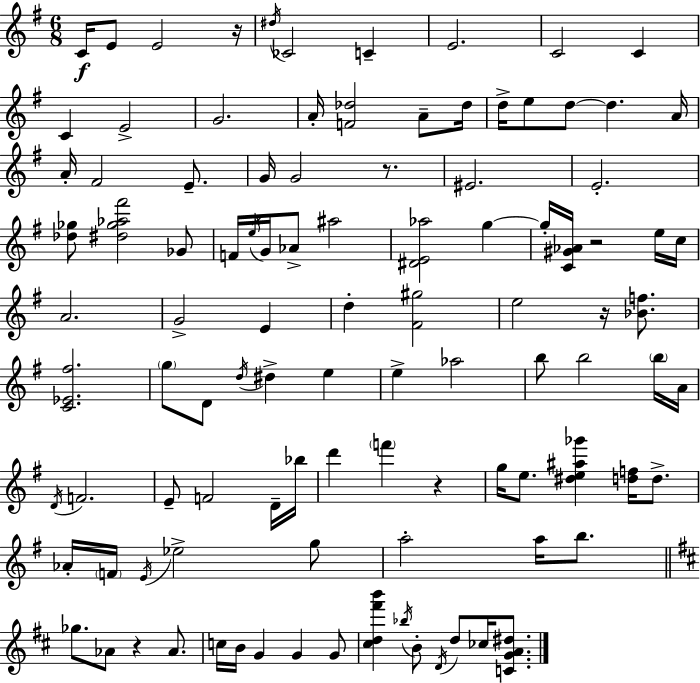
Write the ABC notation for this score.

X:1
T:
M:6/8
L:1/8
K:Em
!f!C/2 E E4 z/2 | {/^d/2} _C4 !tenuto!=C2 | E6 | C4 C2 |
C2 !accent!E4 | G6 | .A/2 [=F_d]4 !tenuto!A _d/2 | !accent!d/2 e d- d3 A/2 |
.A/2 F4 !tenuto!E3/2 | G/2 G4 z3/2 | ^E6 | .E6 |
[_d_g] [^d_g_af']4 _G | =F/2 {/e/2} G/2 !accent!_A ^a4 | [^DE_a]4 g2- | .g/2 [C^G_A]/2 z4 e/2 c/2 |
A6 | !accent!G4 E2 | .d2 [F^g]4 | e4 z/2 [_B=f]3/2 |
[C_Ef]6 | g D {/d/2} !accent!^d2 e2 | !accent!e2 _a4 | b b4 b/2 A/2 |
{/D/2} =F6 | !tenuto!E =F4 !tenuto!D/2 _b/2 | d'2 =f'2 z2 | g/2 e3/2 [^de^a_g']2 [=d=f]/2 !accent!=d3/2 |
._A/2 =F/2 {/E/2} !accent!_e4 g | .a4 a/2 b3/2 ||
K:Bm
_g3/2 _A z2 _A3/2 | =c/2 B/2 G2 G2 G | [cdf'b']2 {/_b/2} .=B {/D/2} d _c/2 [=CGA^d]3/2 |]